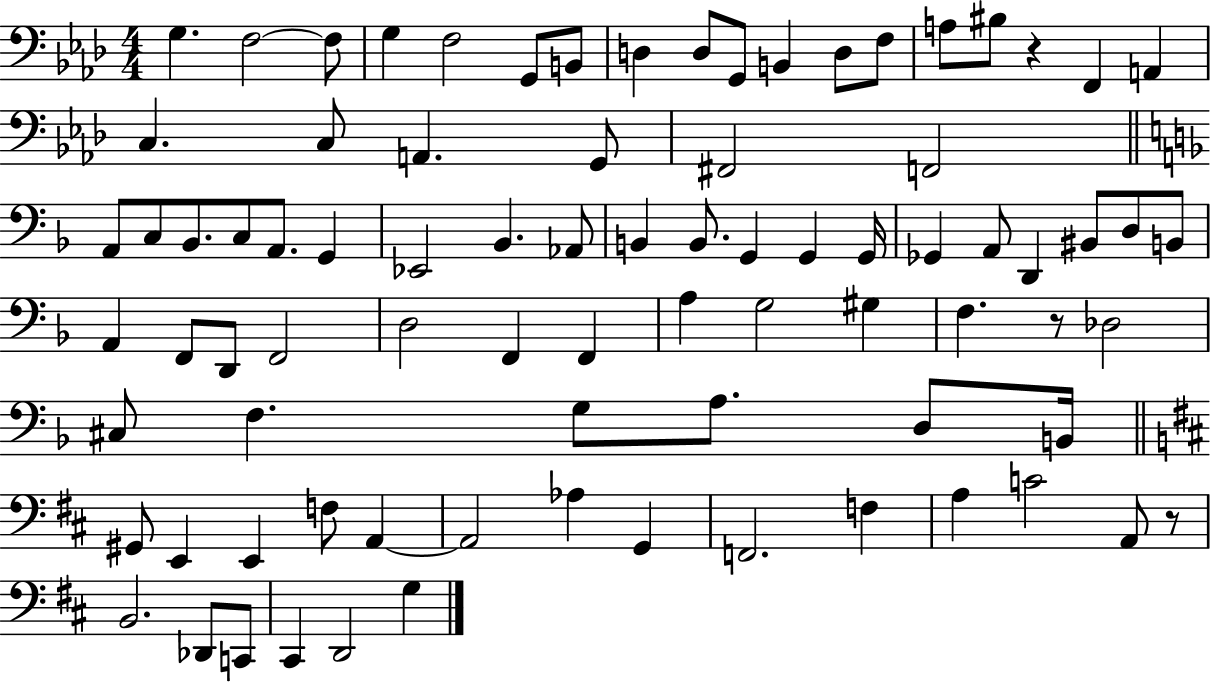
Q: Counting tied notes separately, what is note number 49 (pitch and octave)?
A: F2